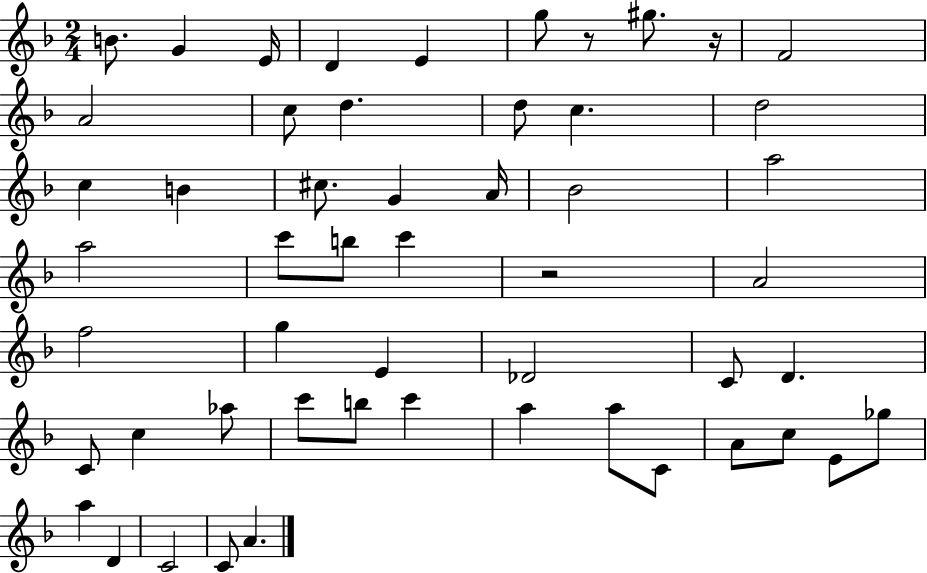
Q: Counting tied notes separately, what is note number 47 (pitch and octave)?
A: D4